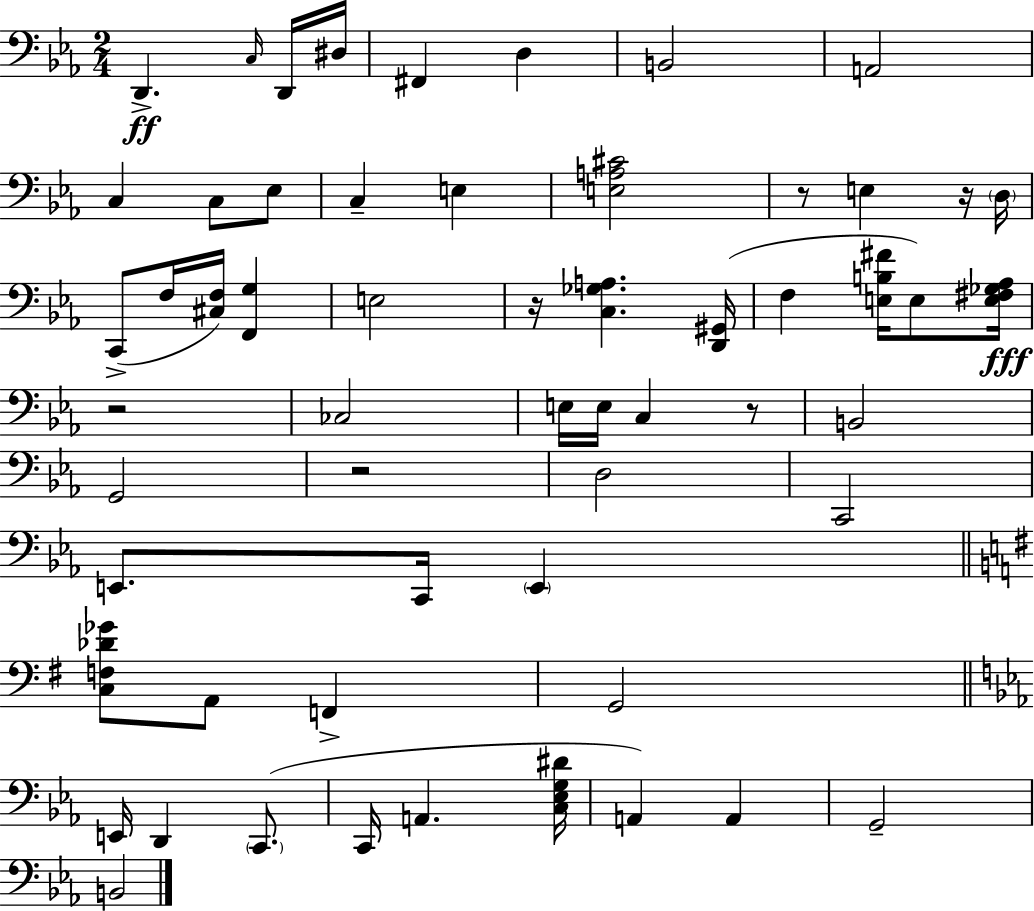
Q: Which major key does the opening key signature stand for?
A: Eb major